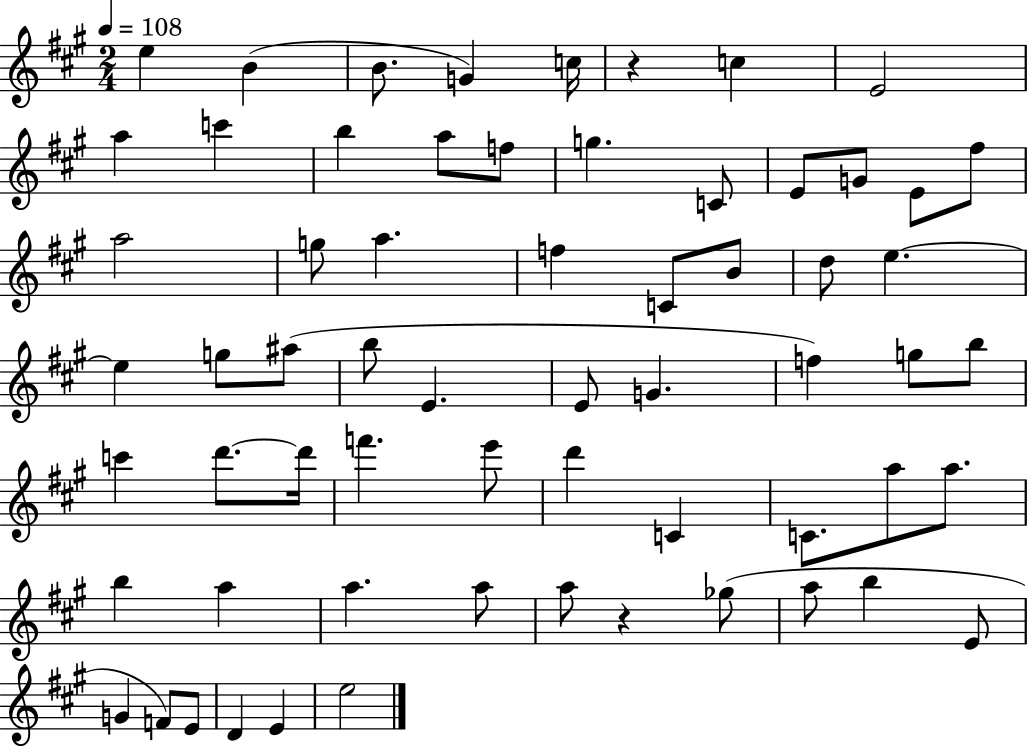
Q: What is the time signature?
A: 2/4